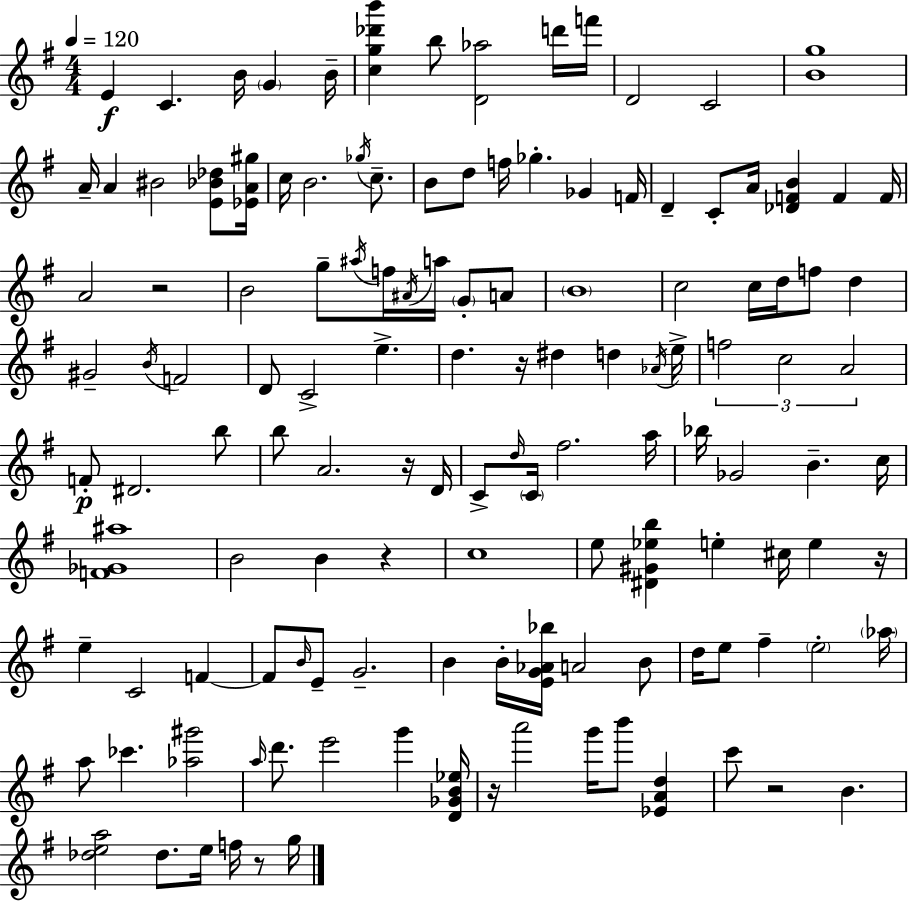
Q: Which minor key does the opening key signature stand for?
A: E minor